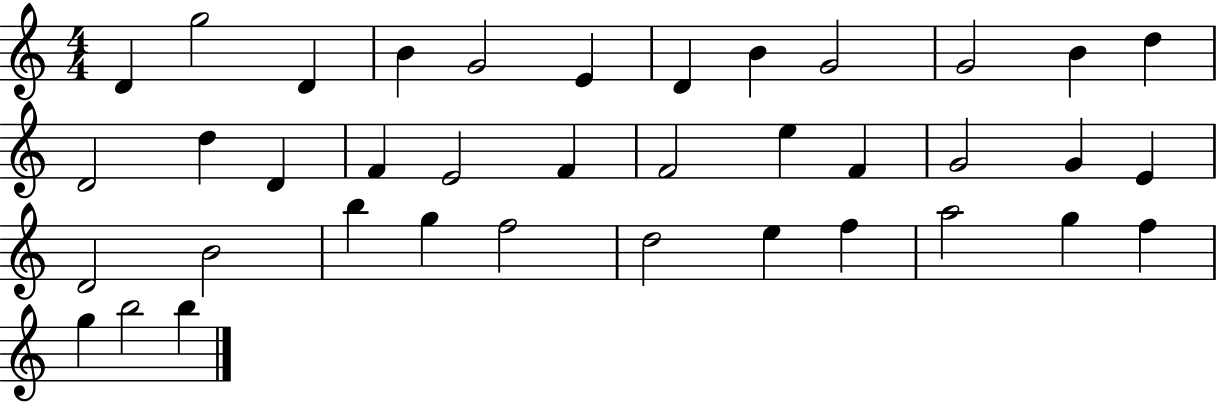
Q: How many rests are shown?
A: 0